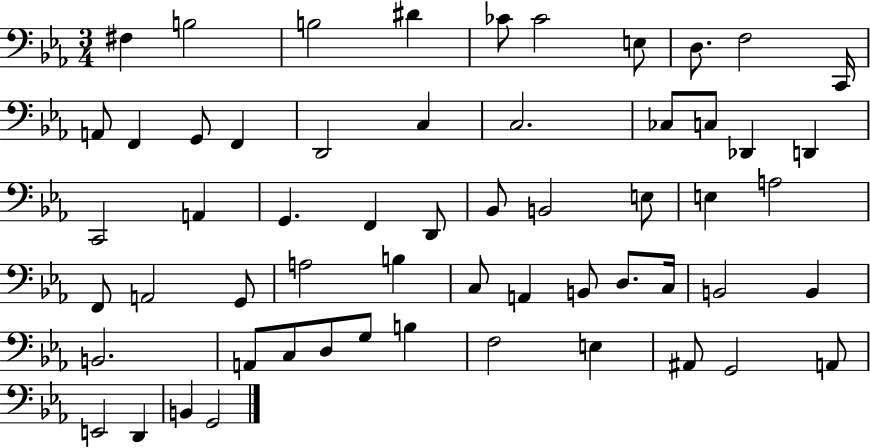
F#3/q B3/h B3/h D#4/q Cb4/e Cb4/h E3/e D3/e. F3/h C2/s A2/e F2/q G2/e F2/q D2/h C3/q C3/h. Cb3/e C3/e Db2/q D2/q C2/h A2/q G2/q. F2/q D2/e Bb2/e B2/h E3/e E3/q A3/h F2/e A2/h G2/e A3/h B3/q C3/e A2/q B2/e D3/e. C3/s B2/h B2/q B2/h. A2/e C3/e D3/e G3/e B3/q F3/h E3/q A#2/e G2/h A2/e E2/h D2/q B2/q G2/h